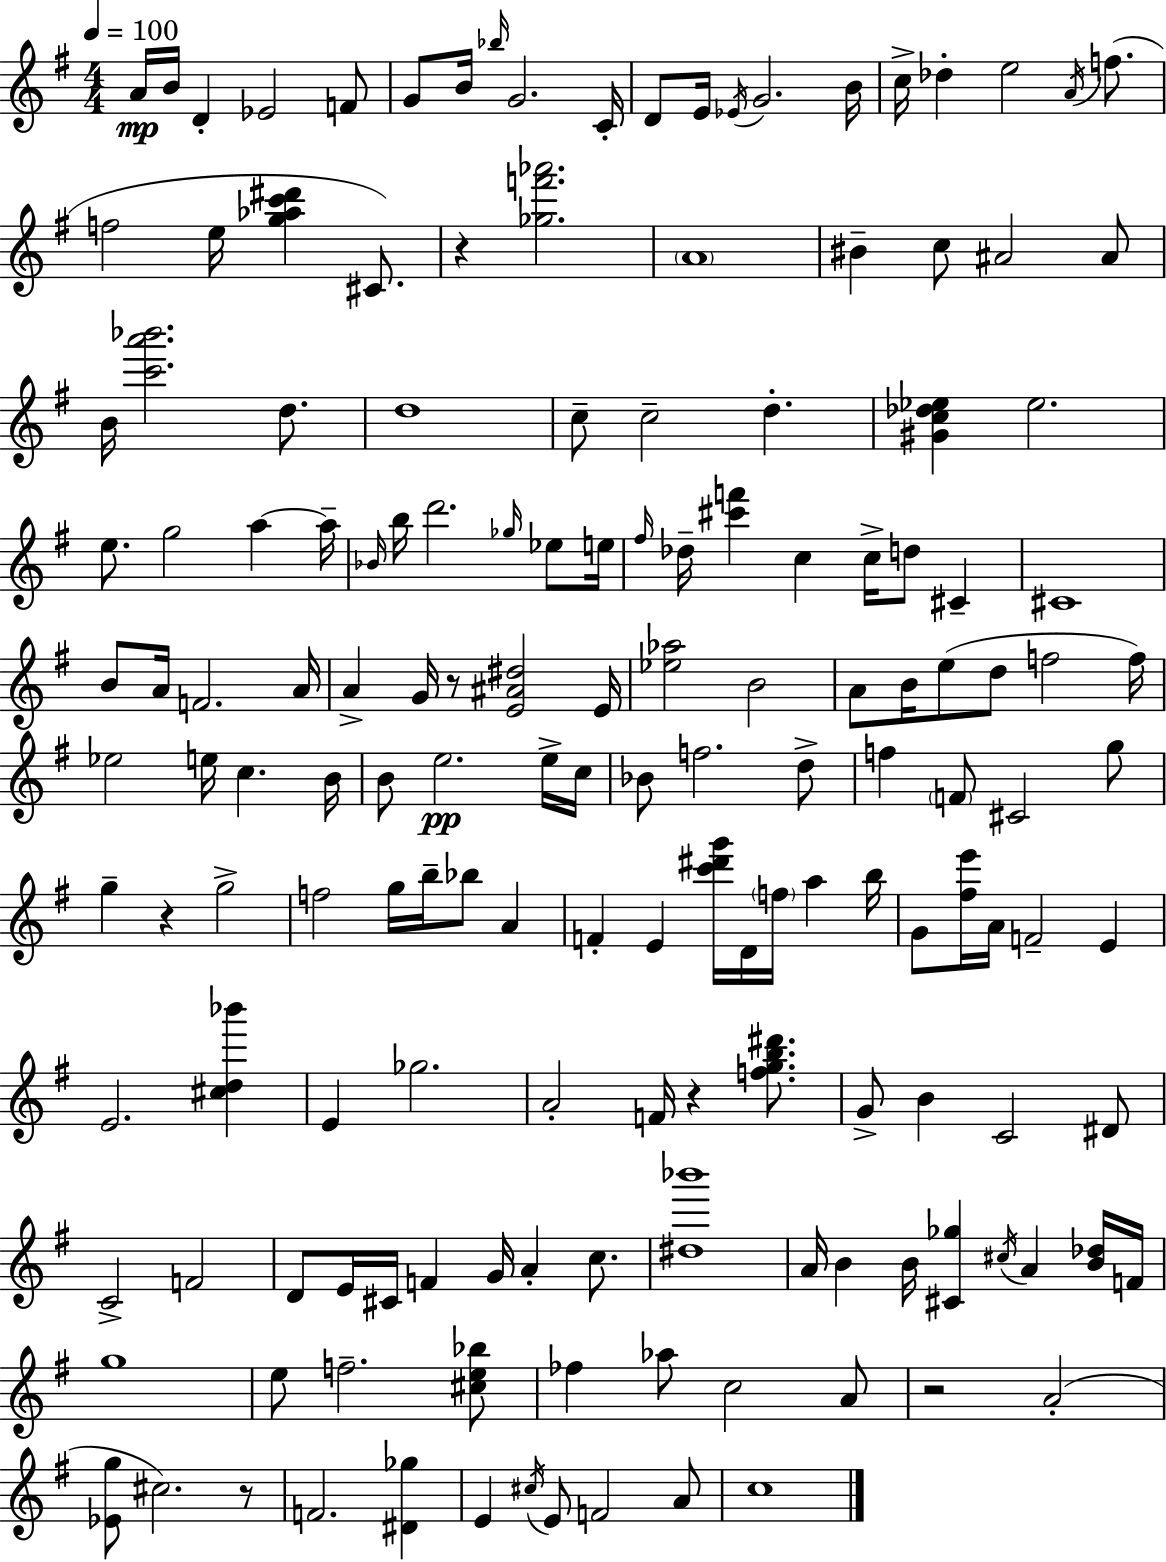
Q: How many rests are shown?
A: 6